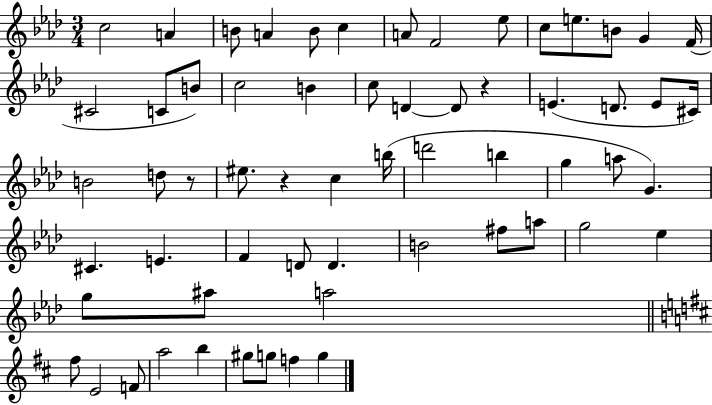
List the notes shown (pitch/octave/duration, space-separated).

C5/h A4/q B4/e A4/q B4/e C5/q A4/e F4/h Eb5/e C5/e E5/e. B4/e G4/q F4/s C#4/h C4/e B4/e C5/h B4/q C5/e D4/q D4/e R/q E4/q. D4/e. E4/e C#4/s B4/h D5/e R/e E#5/e. R/q C5/q B5/s D6/h B5/q G5/q A5/e G4/q. C#4/q. E4/q. F4/q D4/e D4/q. B4/h F#5/e A5/e G5/h Eb5/q G5/e A#5/e A5/h F#5/e E4/h F4/e A5/h B5/q G#5/e G5/e F5/q G5/q